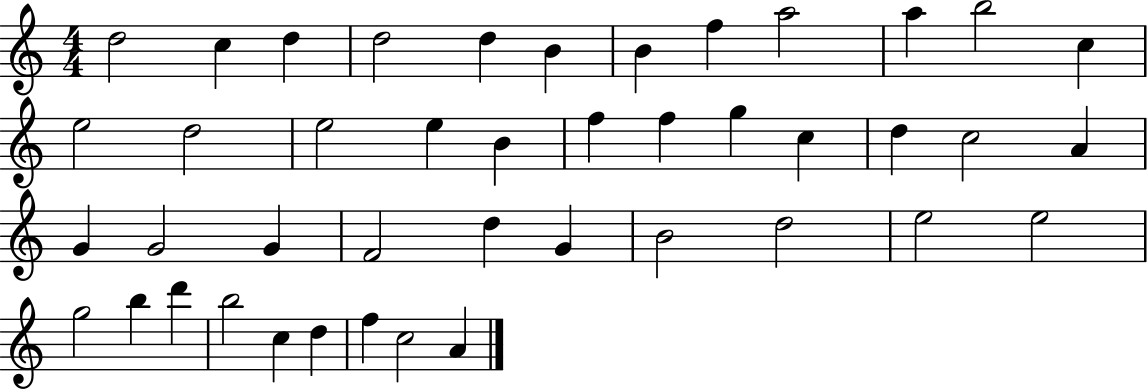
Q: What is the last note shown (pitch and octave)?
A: A4